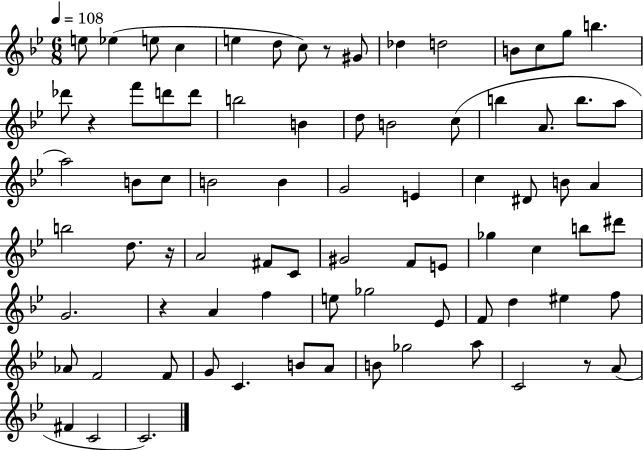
{
  \clef treble
  \numericTimeSignature
  \time 6/8
  \key bes \major
  \tempo 4 = 108
  e''8 ees''4( e''8 c''4 | e''4 d''8 c''8) r8 gis'8 | des''4 d''2 | b'8 c''8 g''8 b''4. | \break des'''8 r4 f'''8 d'''8 d'''8 | b''2 b'4 | d''8 b'2 c''8( | b''4 a'8. b''8. a''8 | \break a''2) b'8 c''8 | b'2 b'4 | g'2 e'4 | c''4 dis'8 b'8 a'4 | \break b''2 d''8. r16 | a'2 fis'8 c'8 | gis'2 f'8 e'8 | ges''4 c''4 b''8 dis'''8 | \break g'2. | r4 a'4 f''4 | e''8 ges''2 ees'8 | f'8 d''4 eis''4 f''8 | \break aes'8 f'2 f'8 | g'8 c'4. b'8 a'8 | b'8 ges''2 a''8 | c'2 r8 a'8( | \break fis'4 c'2 | c'2.) | \bar "|."
}